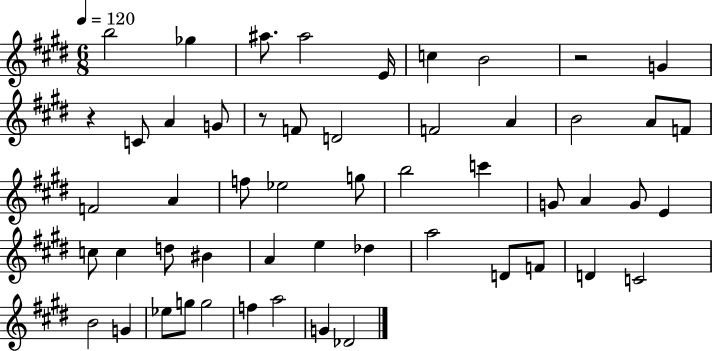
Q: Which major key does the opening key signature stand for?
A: E major